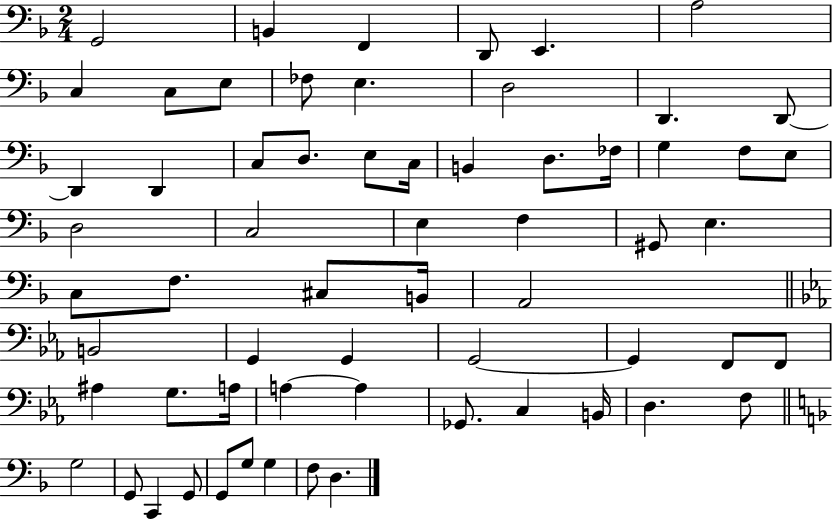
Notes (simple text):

G2/h B2/q F2/q D2/e E2/q. A3/h C3/q C3/e E3/e Fb3/e E3/q. D3/h D2/q. D2/e D2/q D2/q C3/e D3/e. E3/e C3/s B2/q D3/e. Fb3/s G3/q F3/e E3/e D3/h C3/h E3/q F3/q G#2/e E3/q. C3/e F3/e. C#3/e B2/s A2/h B2/h G2/q G2/q G2/h G2/q F2/e F2/e A#3/q G3/e. A3/s A3/q A3/q Gb2/e. C3/q B2/s D3/q. F3/e G3/h G2/e C2/q G2/e G2/e G3/e G3/q F3/e D3/q.